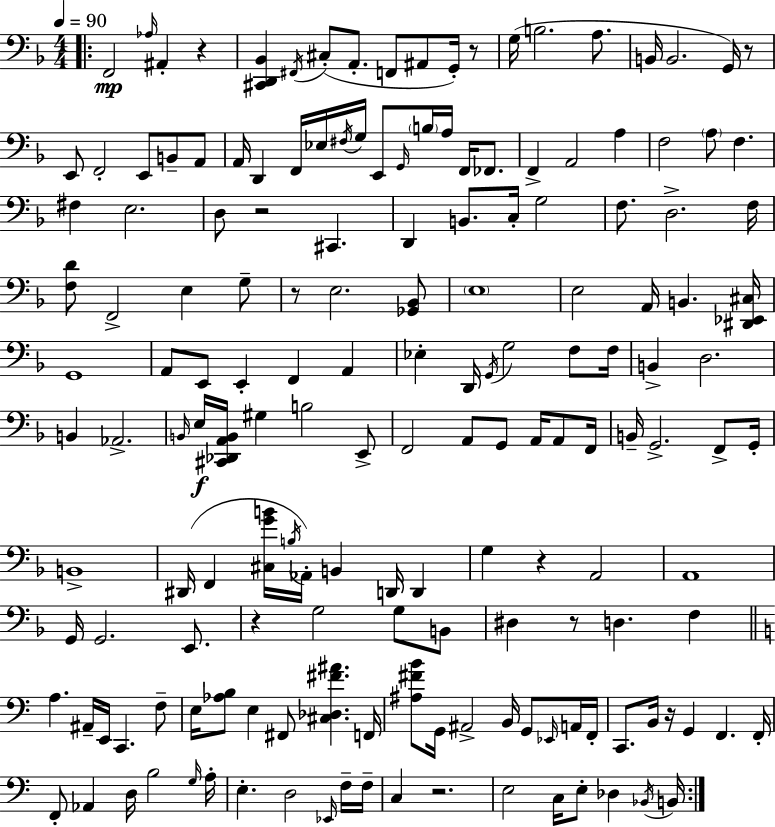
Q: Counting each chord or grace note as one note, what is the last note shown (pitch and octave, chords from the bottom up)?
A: B2